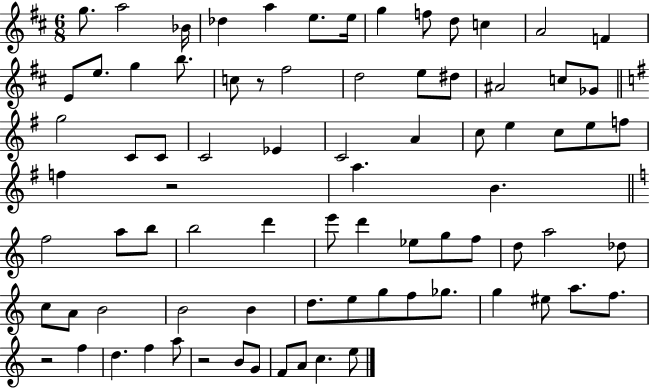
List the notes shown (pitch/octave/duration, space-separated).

G5/e. A5/h Bb4/s Db5/q A5/q E5/e. E5/s G5/q F5/e D5/e C5/q A4/h F4/q E4/e E5/e. G5/q B5/e. C5/e R/e F#5/h D5/h E5/e D#5/e A#4/h C5/e Gb4/e G5/h C4/e C4/e C4/h Eb4/q C4/h A4/q C5/e E5/q C5/e E5/e F5/e F5/q R/h A5/q. B4/q. F5/h A5/e B5/e B5/h D6/q E6/e D6/q Eb5/e G5/e F5/e D5/e A5/h Db5/e C5/e A4/e B4/h B4/h B4/q D5/e. E5/e G5/e F5/e Gb5/e. G5/q E#5/e A5/e. F5/e. R/h F5/q D5/q. F5/q A5/e R/h B4/e G4/e F4/e A4/e C5/q. E5/e